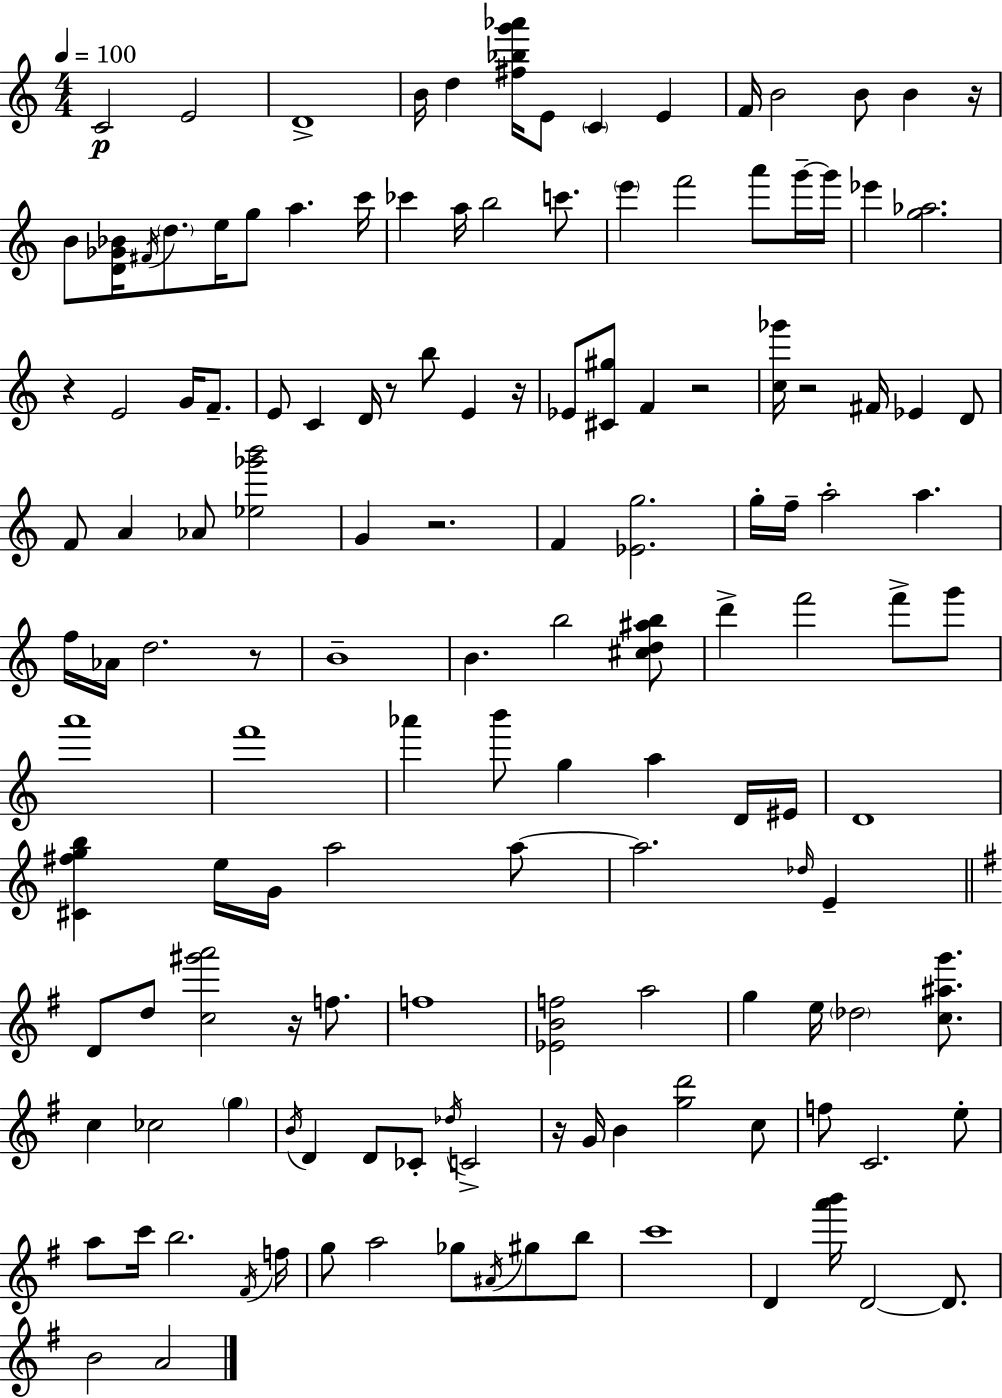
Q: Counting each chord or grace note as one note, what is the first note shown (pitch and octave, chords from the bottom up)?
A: C4